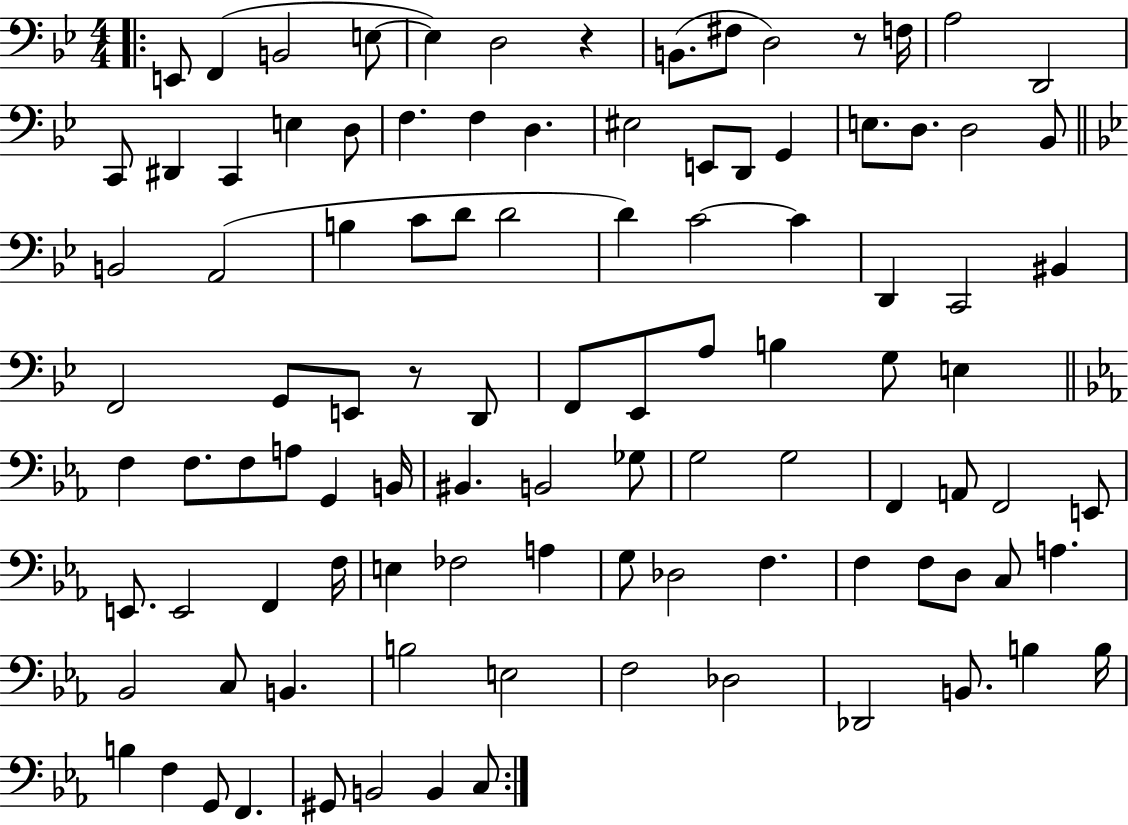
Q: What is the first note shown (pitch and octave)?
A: E2